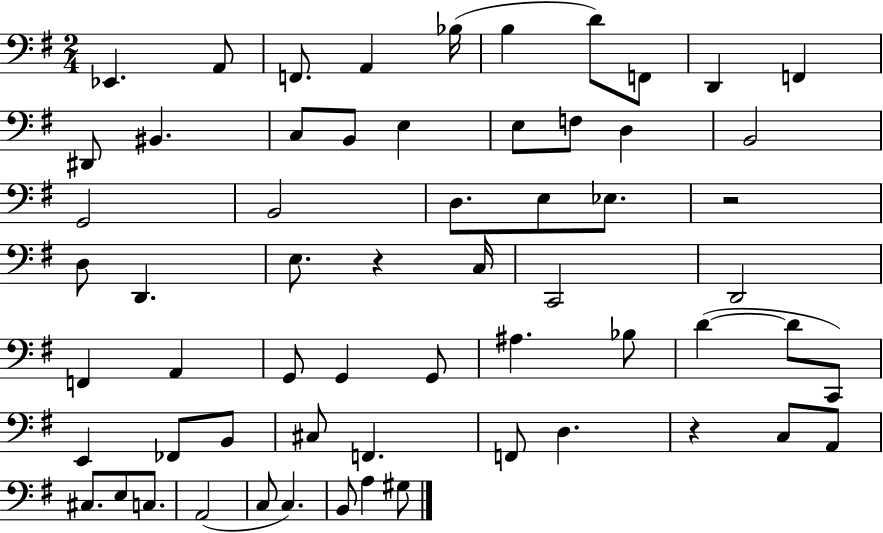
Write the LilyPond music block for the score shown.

{
  \clef bass
  \numericTimeSignature
  \time 2/4
  \key g \major
  ees,4. a,8 | f,8. a,4 bes16( | b4 d'8) f,8 | d,4 f,4 | \break dis,8 bis,4. | c8 b,8 e4 | e8 f8 d4 | b,2 | \break g,2 | b,2 | d8. e8 ees8. | r2 | \break d8 d,4. | e8. r4 c16 | c,2 | d,2 | \break f,4 a,4 | g,8 g,4 g,8 | ais4. bes8 | d'4~( d'8 c,8) | \break e,4 fes,8 b,8 | cis8 f,4. | f,8 d4. | r4 c8 a,8 | \break cis8. e8 c8. | a,2( | c8 c4.) | b,8 a4 gis8 | \break \bar "|."
}